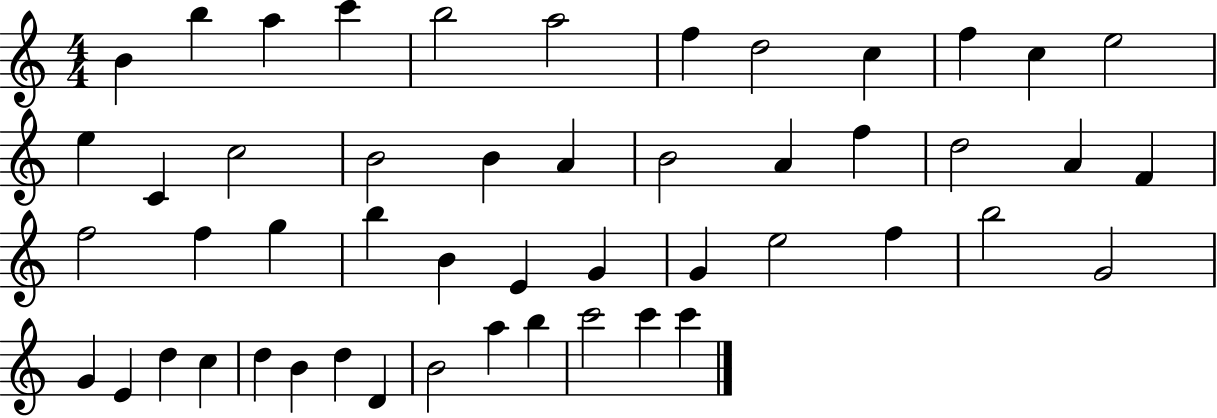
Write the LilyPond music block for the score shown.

{
  \clef treble
  \numericTimeSignature
  \time 4/4
  \key c \major
  b'4 b''4 a''4 c'''4 | b''2 a''2 | f''4 d''2 c''4 | f''4 c''4 e''2 | \break e''4 c'4 c''2 | b'2 b'4 a'4 | b'2 a'4 f''4 | d''2 a'4 f'4 | \break f''2 f''4 g''4 | b''4 b'4 e'4 g'4 | g'4 e''2 f''4 | b''2 g'2 | \break g'4 e'4 d''4 c''4 | d''4 b'4 d''4 d'4 | b'2 a''4 b''4 | c'''2 c'''4 c'''4 | \break \bar "|."
}